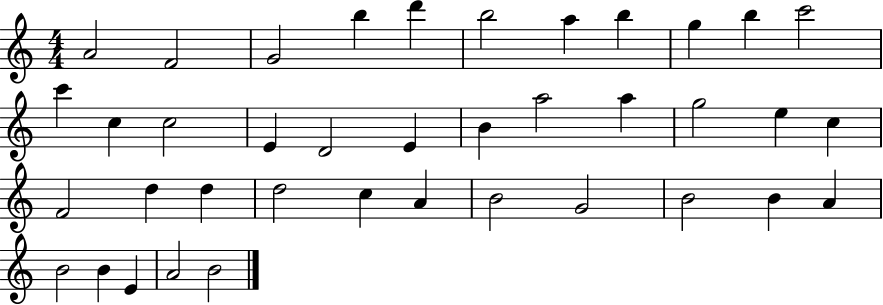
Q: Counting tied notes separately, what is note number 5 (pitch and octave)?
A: D6